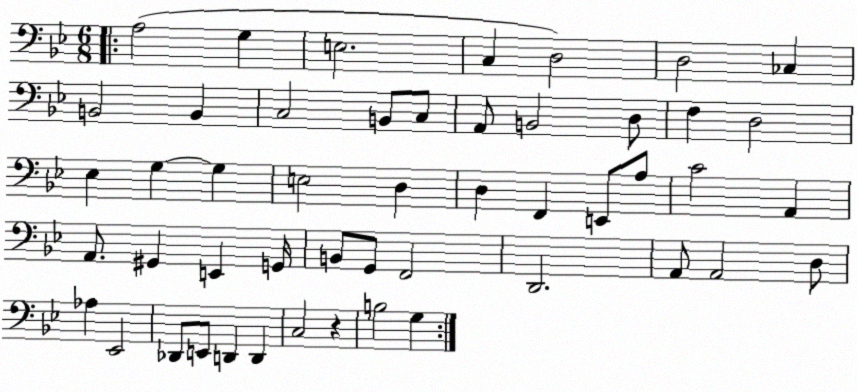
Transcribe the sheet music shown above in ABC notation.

X:1
T:
M:6/8
L:1/8
K:Bb clef=bass
|: (A,4 G,2 | =E,6 | C,2 D,4) | D,4 _C,2 |
=B,,4 =B,,2 | C,4 =B,, C, | A,, =B,,4 D, | F,2 D,4 |
E,2 G,2- G,2 | =E,4 D,2 | D,2 F,,2 =E,, A, | C4 A,,2 |
A,,3/2 ^G,,2 =E,,2 =G,,/2 | =B,, G,, F,,4 | D,,6 | A,, A,,4 D, |
_A,2 E,,4 | _D,, =E,, =D,,2 =D,,2 | C,4 z2 | =B,4 G,2 :|